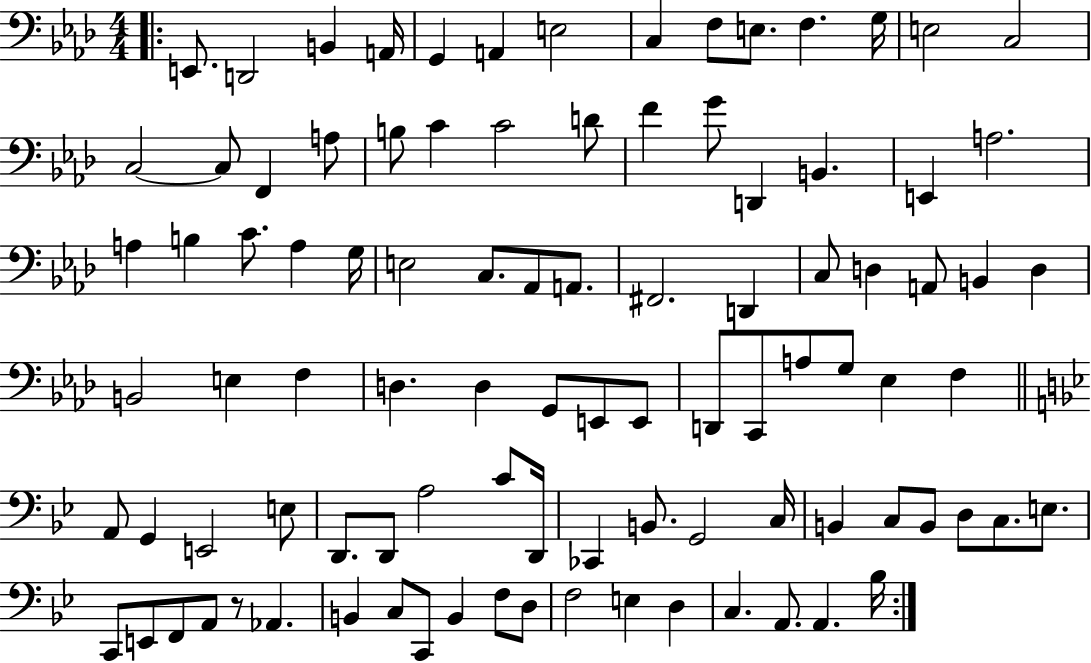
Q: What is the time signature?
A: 4/4